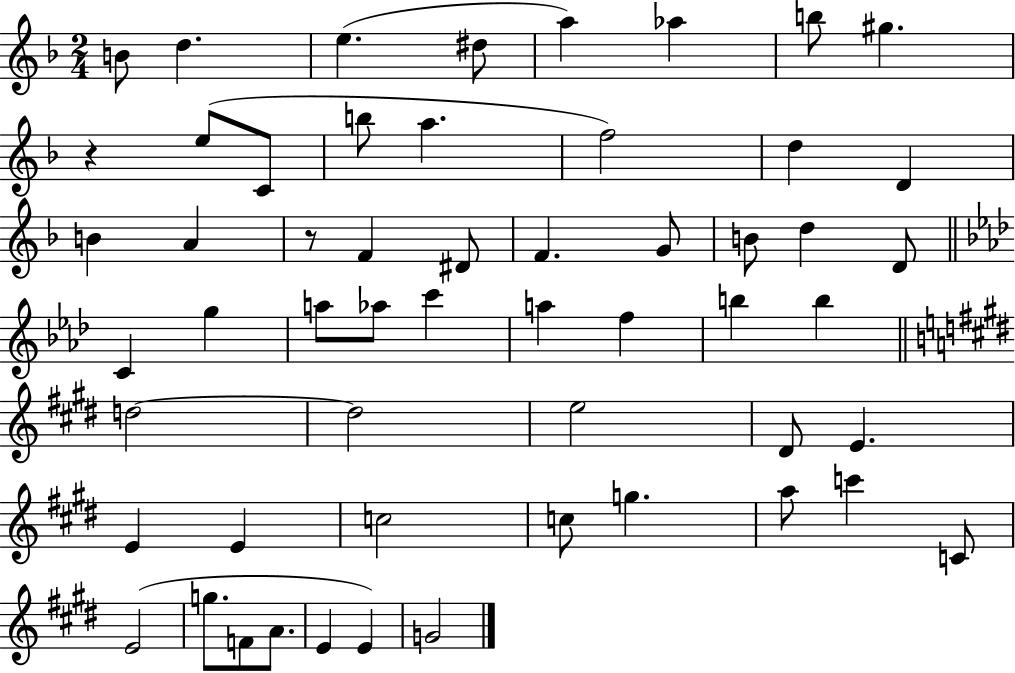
{
  \clef treble
  \numericTimeSignature
  \time 2/4
  \key f \major
  b'8 d''4. | e''4.( dis''8 | a''4) aes''4 | b''8 gis''4. | \break r4 e''8( c'8 | b''8 a''4. | f''2) | d''4 d'4 | \break b'4 a'4 | r8 f'4 dis'8 | f'4. g'8 | b'8 d''4 d'8 | \break \bar "||" \break \key aes \major c'4 g''4 | a''8 aes''8 c'''4 | a''4 f''4 | b''4 b''4 | \break \bar "||" \break \key e \major d''2~ | d''2 | e''2 | dis'8 e'4. | \break e'4 e'4 | c''2 | c''8 g''4. | a''8 c'''4 c'8 | \break e'2( | g''8. f'8 a'8. | e'4 e'4) | g'2 | \break \bar "|."
}